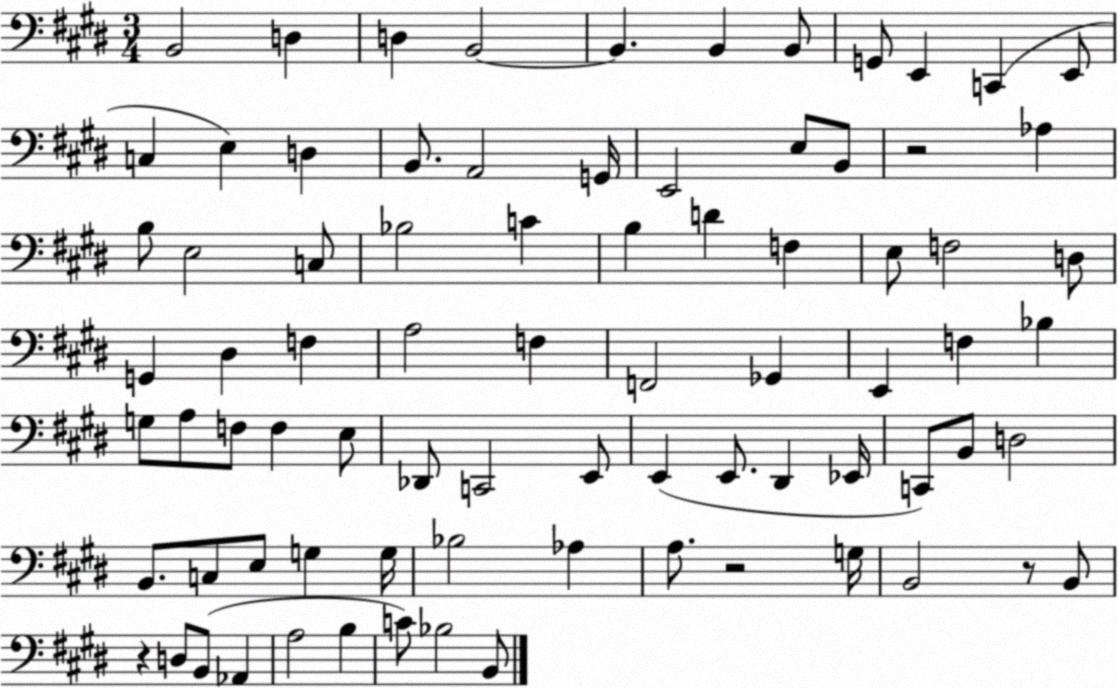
X:1
T:
M:3/4
L:1/8
K:E clef=bass
B,,4 =D,2 | =D,2 B,,4- | B,,3 B,,2 B,, | =G,, E,,2 (=C,,2 E,, |
=C,2 E,2) =D,2 | B,,3/2 A,,4 =G,,/2 | E,,4 E, B,, | z4 _A,2 |
B, E,4 =C, | _B,4 =C2 | B,2 =D2 =F,2 | E, =F,4 =D, |
=G,,2 D,2 =F,2 | A,4 =F,2 | =F,,4 _G,,2 | E,,2 =F,2 _B,2 |
=G, A, =F, =F,2 E, | _D,, =C,,4 E,, | (E,,2 E,,3/2 D,,2 _E,,/2 | =C,,) B,, =D,4 |
B,,3/2 =C, E, =G,2 =G,/2 | _B,4 _A,2 | A,3/2 z4 =G,/2 | B,,4 z B,, |
z2 =D, (B,, _A,,2 | A,4 B,2 | =C) _B,4 =B,, |]